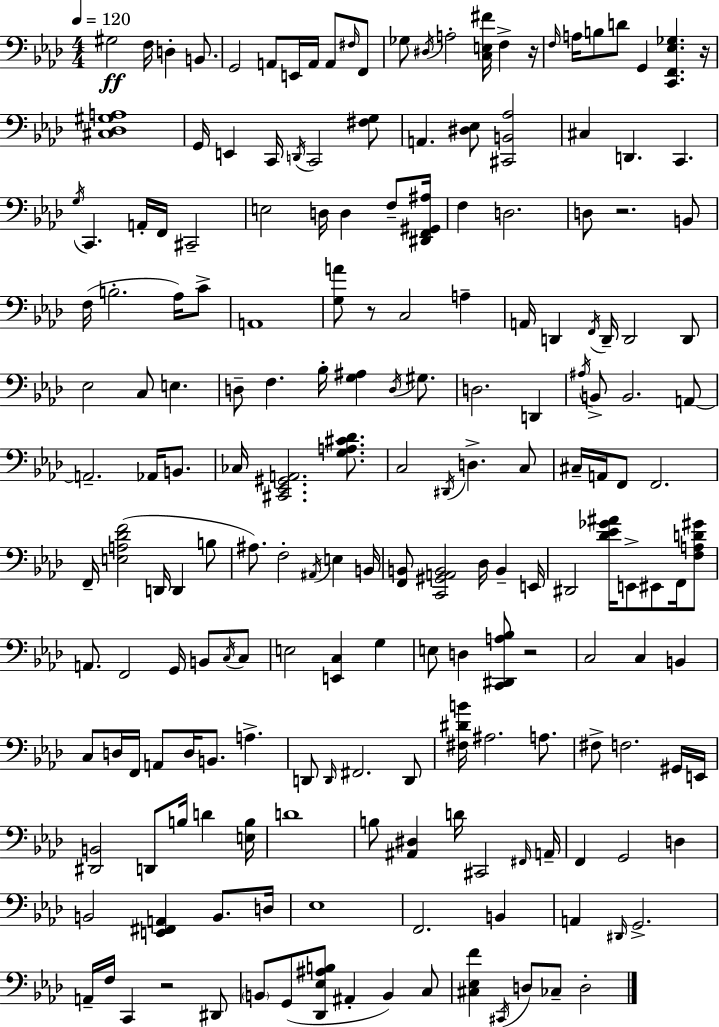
G#3/h F3/s D3/q B2/e. G2/h A2/e E2/s A2/s A2/e {F#3/s} F2/e Gb3/e {D#3/s} A3/h [C3,E3,F#4]/s F3/q R/s {F3/s} A3/s B3/e D4/e G2/q [C2,F2,Eb3,Gb3]/q. R/s [C#3,Db3,G#3,A3]/w G2/s E2/q C2/s {D2/s} C2/h [F#3,G3]/e A2/q. [D#3,Eb3]/e [C#2,B2,Ab3]/h C#3/q D2/q. C2/q. {G3/s} C2/q. A2/s F2/s C#2/h E3/h D3/s D3/q F3/e [D#2,F2,G#2,A#3]/s F3/q D3/h. D3/e R/h. B2/e F3/s B3/h. Ab3/s C4/e A2/w [G3,A4]/e R/e C3/h A3/q A2/s D2/q {F2/s} D2/s D2/h D2/e Eb3/h C3/e E3/q. D3/e F3/q. Bb3/s [G3,A#3]/q {D3/s} G#3/e. D3/h. D2/q {A#3/s} B2/e B2/h. A2/e A2/h. Ab2/s B2/e. Cb3/s [C#2,Eb2,G#2,A2]/h. [G3,A3,C#4,Db4]/e. C3/h {D#2/s} D3/q. C3/e C#3/s A2/s F2/e F2/h. F2/s [E3,A3,Db4,F4]/h D2/s D2/q B3/e A#3/e. F3/h {A#2/s} E3/q B2/s [F2,B2]/e [C2,G#2,A2,B2]/h Db3/s B2/q E2/s D#2/h [Db4,Eb4,Gb4,A#4]/s E2/e E#2/e F2/s [F3,A3,D4,G#4]/e A2/e. F2/h G2/s B2/e {C3/s} C3/e E3/h [E2,C3]/q G3/q E3/e D3/q [C2,D#2,A3,Bb3]/e R/h C3/h C3/q B2/q C3/e D3/s F2/s A2/e D3/s B2/e. A3/q. D2/e {D2/s} F#2/h. D2/e [F#3,D#4,B4]/s A#3/h. A3/e. F#3/e F3/h. G#2/s E2/s [D#2,B2]/h D2/e B3/s D4/q [E3,B3]/s D4/w B3/e [A#2,D#3]/q D4/s C#2/h {F#2/s} A2/s F2/q G2/h D3/q B2/h [E2,F#2,A2]/q B2/e. D3/s Eb3/w F2/h. B2/q A2/q {D#2/s} G2/h. A2/s F3/s C2/q R/h D#2/e B2/e G2/e [Db2,Eb3,A#3,B3]/e A#2/q B2/q C3/e [C#3,Eb3,F4]/q {C#2/s} D3/e Cb3/e D3/h